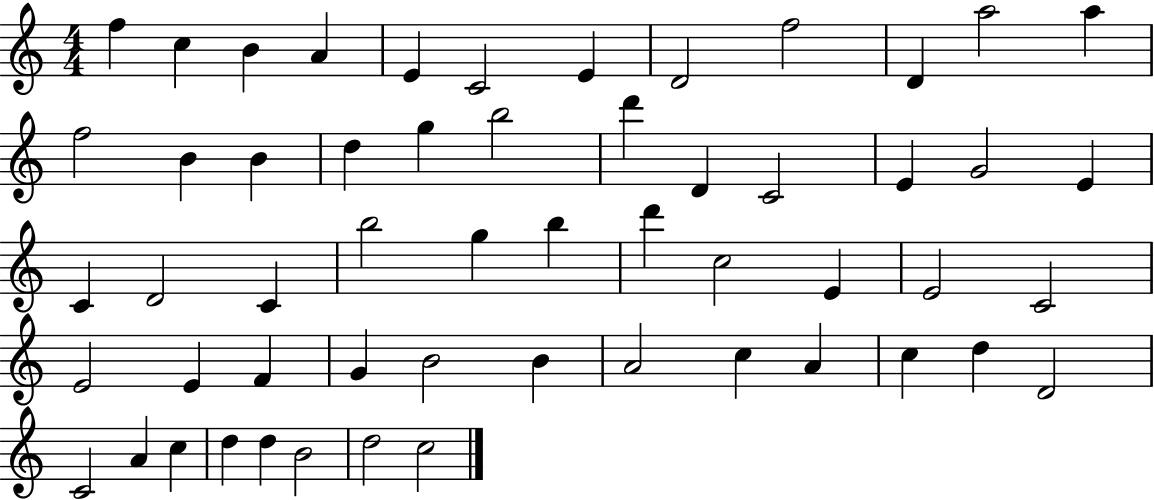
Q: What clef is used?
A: treble